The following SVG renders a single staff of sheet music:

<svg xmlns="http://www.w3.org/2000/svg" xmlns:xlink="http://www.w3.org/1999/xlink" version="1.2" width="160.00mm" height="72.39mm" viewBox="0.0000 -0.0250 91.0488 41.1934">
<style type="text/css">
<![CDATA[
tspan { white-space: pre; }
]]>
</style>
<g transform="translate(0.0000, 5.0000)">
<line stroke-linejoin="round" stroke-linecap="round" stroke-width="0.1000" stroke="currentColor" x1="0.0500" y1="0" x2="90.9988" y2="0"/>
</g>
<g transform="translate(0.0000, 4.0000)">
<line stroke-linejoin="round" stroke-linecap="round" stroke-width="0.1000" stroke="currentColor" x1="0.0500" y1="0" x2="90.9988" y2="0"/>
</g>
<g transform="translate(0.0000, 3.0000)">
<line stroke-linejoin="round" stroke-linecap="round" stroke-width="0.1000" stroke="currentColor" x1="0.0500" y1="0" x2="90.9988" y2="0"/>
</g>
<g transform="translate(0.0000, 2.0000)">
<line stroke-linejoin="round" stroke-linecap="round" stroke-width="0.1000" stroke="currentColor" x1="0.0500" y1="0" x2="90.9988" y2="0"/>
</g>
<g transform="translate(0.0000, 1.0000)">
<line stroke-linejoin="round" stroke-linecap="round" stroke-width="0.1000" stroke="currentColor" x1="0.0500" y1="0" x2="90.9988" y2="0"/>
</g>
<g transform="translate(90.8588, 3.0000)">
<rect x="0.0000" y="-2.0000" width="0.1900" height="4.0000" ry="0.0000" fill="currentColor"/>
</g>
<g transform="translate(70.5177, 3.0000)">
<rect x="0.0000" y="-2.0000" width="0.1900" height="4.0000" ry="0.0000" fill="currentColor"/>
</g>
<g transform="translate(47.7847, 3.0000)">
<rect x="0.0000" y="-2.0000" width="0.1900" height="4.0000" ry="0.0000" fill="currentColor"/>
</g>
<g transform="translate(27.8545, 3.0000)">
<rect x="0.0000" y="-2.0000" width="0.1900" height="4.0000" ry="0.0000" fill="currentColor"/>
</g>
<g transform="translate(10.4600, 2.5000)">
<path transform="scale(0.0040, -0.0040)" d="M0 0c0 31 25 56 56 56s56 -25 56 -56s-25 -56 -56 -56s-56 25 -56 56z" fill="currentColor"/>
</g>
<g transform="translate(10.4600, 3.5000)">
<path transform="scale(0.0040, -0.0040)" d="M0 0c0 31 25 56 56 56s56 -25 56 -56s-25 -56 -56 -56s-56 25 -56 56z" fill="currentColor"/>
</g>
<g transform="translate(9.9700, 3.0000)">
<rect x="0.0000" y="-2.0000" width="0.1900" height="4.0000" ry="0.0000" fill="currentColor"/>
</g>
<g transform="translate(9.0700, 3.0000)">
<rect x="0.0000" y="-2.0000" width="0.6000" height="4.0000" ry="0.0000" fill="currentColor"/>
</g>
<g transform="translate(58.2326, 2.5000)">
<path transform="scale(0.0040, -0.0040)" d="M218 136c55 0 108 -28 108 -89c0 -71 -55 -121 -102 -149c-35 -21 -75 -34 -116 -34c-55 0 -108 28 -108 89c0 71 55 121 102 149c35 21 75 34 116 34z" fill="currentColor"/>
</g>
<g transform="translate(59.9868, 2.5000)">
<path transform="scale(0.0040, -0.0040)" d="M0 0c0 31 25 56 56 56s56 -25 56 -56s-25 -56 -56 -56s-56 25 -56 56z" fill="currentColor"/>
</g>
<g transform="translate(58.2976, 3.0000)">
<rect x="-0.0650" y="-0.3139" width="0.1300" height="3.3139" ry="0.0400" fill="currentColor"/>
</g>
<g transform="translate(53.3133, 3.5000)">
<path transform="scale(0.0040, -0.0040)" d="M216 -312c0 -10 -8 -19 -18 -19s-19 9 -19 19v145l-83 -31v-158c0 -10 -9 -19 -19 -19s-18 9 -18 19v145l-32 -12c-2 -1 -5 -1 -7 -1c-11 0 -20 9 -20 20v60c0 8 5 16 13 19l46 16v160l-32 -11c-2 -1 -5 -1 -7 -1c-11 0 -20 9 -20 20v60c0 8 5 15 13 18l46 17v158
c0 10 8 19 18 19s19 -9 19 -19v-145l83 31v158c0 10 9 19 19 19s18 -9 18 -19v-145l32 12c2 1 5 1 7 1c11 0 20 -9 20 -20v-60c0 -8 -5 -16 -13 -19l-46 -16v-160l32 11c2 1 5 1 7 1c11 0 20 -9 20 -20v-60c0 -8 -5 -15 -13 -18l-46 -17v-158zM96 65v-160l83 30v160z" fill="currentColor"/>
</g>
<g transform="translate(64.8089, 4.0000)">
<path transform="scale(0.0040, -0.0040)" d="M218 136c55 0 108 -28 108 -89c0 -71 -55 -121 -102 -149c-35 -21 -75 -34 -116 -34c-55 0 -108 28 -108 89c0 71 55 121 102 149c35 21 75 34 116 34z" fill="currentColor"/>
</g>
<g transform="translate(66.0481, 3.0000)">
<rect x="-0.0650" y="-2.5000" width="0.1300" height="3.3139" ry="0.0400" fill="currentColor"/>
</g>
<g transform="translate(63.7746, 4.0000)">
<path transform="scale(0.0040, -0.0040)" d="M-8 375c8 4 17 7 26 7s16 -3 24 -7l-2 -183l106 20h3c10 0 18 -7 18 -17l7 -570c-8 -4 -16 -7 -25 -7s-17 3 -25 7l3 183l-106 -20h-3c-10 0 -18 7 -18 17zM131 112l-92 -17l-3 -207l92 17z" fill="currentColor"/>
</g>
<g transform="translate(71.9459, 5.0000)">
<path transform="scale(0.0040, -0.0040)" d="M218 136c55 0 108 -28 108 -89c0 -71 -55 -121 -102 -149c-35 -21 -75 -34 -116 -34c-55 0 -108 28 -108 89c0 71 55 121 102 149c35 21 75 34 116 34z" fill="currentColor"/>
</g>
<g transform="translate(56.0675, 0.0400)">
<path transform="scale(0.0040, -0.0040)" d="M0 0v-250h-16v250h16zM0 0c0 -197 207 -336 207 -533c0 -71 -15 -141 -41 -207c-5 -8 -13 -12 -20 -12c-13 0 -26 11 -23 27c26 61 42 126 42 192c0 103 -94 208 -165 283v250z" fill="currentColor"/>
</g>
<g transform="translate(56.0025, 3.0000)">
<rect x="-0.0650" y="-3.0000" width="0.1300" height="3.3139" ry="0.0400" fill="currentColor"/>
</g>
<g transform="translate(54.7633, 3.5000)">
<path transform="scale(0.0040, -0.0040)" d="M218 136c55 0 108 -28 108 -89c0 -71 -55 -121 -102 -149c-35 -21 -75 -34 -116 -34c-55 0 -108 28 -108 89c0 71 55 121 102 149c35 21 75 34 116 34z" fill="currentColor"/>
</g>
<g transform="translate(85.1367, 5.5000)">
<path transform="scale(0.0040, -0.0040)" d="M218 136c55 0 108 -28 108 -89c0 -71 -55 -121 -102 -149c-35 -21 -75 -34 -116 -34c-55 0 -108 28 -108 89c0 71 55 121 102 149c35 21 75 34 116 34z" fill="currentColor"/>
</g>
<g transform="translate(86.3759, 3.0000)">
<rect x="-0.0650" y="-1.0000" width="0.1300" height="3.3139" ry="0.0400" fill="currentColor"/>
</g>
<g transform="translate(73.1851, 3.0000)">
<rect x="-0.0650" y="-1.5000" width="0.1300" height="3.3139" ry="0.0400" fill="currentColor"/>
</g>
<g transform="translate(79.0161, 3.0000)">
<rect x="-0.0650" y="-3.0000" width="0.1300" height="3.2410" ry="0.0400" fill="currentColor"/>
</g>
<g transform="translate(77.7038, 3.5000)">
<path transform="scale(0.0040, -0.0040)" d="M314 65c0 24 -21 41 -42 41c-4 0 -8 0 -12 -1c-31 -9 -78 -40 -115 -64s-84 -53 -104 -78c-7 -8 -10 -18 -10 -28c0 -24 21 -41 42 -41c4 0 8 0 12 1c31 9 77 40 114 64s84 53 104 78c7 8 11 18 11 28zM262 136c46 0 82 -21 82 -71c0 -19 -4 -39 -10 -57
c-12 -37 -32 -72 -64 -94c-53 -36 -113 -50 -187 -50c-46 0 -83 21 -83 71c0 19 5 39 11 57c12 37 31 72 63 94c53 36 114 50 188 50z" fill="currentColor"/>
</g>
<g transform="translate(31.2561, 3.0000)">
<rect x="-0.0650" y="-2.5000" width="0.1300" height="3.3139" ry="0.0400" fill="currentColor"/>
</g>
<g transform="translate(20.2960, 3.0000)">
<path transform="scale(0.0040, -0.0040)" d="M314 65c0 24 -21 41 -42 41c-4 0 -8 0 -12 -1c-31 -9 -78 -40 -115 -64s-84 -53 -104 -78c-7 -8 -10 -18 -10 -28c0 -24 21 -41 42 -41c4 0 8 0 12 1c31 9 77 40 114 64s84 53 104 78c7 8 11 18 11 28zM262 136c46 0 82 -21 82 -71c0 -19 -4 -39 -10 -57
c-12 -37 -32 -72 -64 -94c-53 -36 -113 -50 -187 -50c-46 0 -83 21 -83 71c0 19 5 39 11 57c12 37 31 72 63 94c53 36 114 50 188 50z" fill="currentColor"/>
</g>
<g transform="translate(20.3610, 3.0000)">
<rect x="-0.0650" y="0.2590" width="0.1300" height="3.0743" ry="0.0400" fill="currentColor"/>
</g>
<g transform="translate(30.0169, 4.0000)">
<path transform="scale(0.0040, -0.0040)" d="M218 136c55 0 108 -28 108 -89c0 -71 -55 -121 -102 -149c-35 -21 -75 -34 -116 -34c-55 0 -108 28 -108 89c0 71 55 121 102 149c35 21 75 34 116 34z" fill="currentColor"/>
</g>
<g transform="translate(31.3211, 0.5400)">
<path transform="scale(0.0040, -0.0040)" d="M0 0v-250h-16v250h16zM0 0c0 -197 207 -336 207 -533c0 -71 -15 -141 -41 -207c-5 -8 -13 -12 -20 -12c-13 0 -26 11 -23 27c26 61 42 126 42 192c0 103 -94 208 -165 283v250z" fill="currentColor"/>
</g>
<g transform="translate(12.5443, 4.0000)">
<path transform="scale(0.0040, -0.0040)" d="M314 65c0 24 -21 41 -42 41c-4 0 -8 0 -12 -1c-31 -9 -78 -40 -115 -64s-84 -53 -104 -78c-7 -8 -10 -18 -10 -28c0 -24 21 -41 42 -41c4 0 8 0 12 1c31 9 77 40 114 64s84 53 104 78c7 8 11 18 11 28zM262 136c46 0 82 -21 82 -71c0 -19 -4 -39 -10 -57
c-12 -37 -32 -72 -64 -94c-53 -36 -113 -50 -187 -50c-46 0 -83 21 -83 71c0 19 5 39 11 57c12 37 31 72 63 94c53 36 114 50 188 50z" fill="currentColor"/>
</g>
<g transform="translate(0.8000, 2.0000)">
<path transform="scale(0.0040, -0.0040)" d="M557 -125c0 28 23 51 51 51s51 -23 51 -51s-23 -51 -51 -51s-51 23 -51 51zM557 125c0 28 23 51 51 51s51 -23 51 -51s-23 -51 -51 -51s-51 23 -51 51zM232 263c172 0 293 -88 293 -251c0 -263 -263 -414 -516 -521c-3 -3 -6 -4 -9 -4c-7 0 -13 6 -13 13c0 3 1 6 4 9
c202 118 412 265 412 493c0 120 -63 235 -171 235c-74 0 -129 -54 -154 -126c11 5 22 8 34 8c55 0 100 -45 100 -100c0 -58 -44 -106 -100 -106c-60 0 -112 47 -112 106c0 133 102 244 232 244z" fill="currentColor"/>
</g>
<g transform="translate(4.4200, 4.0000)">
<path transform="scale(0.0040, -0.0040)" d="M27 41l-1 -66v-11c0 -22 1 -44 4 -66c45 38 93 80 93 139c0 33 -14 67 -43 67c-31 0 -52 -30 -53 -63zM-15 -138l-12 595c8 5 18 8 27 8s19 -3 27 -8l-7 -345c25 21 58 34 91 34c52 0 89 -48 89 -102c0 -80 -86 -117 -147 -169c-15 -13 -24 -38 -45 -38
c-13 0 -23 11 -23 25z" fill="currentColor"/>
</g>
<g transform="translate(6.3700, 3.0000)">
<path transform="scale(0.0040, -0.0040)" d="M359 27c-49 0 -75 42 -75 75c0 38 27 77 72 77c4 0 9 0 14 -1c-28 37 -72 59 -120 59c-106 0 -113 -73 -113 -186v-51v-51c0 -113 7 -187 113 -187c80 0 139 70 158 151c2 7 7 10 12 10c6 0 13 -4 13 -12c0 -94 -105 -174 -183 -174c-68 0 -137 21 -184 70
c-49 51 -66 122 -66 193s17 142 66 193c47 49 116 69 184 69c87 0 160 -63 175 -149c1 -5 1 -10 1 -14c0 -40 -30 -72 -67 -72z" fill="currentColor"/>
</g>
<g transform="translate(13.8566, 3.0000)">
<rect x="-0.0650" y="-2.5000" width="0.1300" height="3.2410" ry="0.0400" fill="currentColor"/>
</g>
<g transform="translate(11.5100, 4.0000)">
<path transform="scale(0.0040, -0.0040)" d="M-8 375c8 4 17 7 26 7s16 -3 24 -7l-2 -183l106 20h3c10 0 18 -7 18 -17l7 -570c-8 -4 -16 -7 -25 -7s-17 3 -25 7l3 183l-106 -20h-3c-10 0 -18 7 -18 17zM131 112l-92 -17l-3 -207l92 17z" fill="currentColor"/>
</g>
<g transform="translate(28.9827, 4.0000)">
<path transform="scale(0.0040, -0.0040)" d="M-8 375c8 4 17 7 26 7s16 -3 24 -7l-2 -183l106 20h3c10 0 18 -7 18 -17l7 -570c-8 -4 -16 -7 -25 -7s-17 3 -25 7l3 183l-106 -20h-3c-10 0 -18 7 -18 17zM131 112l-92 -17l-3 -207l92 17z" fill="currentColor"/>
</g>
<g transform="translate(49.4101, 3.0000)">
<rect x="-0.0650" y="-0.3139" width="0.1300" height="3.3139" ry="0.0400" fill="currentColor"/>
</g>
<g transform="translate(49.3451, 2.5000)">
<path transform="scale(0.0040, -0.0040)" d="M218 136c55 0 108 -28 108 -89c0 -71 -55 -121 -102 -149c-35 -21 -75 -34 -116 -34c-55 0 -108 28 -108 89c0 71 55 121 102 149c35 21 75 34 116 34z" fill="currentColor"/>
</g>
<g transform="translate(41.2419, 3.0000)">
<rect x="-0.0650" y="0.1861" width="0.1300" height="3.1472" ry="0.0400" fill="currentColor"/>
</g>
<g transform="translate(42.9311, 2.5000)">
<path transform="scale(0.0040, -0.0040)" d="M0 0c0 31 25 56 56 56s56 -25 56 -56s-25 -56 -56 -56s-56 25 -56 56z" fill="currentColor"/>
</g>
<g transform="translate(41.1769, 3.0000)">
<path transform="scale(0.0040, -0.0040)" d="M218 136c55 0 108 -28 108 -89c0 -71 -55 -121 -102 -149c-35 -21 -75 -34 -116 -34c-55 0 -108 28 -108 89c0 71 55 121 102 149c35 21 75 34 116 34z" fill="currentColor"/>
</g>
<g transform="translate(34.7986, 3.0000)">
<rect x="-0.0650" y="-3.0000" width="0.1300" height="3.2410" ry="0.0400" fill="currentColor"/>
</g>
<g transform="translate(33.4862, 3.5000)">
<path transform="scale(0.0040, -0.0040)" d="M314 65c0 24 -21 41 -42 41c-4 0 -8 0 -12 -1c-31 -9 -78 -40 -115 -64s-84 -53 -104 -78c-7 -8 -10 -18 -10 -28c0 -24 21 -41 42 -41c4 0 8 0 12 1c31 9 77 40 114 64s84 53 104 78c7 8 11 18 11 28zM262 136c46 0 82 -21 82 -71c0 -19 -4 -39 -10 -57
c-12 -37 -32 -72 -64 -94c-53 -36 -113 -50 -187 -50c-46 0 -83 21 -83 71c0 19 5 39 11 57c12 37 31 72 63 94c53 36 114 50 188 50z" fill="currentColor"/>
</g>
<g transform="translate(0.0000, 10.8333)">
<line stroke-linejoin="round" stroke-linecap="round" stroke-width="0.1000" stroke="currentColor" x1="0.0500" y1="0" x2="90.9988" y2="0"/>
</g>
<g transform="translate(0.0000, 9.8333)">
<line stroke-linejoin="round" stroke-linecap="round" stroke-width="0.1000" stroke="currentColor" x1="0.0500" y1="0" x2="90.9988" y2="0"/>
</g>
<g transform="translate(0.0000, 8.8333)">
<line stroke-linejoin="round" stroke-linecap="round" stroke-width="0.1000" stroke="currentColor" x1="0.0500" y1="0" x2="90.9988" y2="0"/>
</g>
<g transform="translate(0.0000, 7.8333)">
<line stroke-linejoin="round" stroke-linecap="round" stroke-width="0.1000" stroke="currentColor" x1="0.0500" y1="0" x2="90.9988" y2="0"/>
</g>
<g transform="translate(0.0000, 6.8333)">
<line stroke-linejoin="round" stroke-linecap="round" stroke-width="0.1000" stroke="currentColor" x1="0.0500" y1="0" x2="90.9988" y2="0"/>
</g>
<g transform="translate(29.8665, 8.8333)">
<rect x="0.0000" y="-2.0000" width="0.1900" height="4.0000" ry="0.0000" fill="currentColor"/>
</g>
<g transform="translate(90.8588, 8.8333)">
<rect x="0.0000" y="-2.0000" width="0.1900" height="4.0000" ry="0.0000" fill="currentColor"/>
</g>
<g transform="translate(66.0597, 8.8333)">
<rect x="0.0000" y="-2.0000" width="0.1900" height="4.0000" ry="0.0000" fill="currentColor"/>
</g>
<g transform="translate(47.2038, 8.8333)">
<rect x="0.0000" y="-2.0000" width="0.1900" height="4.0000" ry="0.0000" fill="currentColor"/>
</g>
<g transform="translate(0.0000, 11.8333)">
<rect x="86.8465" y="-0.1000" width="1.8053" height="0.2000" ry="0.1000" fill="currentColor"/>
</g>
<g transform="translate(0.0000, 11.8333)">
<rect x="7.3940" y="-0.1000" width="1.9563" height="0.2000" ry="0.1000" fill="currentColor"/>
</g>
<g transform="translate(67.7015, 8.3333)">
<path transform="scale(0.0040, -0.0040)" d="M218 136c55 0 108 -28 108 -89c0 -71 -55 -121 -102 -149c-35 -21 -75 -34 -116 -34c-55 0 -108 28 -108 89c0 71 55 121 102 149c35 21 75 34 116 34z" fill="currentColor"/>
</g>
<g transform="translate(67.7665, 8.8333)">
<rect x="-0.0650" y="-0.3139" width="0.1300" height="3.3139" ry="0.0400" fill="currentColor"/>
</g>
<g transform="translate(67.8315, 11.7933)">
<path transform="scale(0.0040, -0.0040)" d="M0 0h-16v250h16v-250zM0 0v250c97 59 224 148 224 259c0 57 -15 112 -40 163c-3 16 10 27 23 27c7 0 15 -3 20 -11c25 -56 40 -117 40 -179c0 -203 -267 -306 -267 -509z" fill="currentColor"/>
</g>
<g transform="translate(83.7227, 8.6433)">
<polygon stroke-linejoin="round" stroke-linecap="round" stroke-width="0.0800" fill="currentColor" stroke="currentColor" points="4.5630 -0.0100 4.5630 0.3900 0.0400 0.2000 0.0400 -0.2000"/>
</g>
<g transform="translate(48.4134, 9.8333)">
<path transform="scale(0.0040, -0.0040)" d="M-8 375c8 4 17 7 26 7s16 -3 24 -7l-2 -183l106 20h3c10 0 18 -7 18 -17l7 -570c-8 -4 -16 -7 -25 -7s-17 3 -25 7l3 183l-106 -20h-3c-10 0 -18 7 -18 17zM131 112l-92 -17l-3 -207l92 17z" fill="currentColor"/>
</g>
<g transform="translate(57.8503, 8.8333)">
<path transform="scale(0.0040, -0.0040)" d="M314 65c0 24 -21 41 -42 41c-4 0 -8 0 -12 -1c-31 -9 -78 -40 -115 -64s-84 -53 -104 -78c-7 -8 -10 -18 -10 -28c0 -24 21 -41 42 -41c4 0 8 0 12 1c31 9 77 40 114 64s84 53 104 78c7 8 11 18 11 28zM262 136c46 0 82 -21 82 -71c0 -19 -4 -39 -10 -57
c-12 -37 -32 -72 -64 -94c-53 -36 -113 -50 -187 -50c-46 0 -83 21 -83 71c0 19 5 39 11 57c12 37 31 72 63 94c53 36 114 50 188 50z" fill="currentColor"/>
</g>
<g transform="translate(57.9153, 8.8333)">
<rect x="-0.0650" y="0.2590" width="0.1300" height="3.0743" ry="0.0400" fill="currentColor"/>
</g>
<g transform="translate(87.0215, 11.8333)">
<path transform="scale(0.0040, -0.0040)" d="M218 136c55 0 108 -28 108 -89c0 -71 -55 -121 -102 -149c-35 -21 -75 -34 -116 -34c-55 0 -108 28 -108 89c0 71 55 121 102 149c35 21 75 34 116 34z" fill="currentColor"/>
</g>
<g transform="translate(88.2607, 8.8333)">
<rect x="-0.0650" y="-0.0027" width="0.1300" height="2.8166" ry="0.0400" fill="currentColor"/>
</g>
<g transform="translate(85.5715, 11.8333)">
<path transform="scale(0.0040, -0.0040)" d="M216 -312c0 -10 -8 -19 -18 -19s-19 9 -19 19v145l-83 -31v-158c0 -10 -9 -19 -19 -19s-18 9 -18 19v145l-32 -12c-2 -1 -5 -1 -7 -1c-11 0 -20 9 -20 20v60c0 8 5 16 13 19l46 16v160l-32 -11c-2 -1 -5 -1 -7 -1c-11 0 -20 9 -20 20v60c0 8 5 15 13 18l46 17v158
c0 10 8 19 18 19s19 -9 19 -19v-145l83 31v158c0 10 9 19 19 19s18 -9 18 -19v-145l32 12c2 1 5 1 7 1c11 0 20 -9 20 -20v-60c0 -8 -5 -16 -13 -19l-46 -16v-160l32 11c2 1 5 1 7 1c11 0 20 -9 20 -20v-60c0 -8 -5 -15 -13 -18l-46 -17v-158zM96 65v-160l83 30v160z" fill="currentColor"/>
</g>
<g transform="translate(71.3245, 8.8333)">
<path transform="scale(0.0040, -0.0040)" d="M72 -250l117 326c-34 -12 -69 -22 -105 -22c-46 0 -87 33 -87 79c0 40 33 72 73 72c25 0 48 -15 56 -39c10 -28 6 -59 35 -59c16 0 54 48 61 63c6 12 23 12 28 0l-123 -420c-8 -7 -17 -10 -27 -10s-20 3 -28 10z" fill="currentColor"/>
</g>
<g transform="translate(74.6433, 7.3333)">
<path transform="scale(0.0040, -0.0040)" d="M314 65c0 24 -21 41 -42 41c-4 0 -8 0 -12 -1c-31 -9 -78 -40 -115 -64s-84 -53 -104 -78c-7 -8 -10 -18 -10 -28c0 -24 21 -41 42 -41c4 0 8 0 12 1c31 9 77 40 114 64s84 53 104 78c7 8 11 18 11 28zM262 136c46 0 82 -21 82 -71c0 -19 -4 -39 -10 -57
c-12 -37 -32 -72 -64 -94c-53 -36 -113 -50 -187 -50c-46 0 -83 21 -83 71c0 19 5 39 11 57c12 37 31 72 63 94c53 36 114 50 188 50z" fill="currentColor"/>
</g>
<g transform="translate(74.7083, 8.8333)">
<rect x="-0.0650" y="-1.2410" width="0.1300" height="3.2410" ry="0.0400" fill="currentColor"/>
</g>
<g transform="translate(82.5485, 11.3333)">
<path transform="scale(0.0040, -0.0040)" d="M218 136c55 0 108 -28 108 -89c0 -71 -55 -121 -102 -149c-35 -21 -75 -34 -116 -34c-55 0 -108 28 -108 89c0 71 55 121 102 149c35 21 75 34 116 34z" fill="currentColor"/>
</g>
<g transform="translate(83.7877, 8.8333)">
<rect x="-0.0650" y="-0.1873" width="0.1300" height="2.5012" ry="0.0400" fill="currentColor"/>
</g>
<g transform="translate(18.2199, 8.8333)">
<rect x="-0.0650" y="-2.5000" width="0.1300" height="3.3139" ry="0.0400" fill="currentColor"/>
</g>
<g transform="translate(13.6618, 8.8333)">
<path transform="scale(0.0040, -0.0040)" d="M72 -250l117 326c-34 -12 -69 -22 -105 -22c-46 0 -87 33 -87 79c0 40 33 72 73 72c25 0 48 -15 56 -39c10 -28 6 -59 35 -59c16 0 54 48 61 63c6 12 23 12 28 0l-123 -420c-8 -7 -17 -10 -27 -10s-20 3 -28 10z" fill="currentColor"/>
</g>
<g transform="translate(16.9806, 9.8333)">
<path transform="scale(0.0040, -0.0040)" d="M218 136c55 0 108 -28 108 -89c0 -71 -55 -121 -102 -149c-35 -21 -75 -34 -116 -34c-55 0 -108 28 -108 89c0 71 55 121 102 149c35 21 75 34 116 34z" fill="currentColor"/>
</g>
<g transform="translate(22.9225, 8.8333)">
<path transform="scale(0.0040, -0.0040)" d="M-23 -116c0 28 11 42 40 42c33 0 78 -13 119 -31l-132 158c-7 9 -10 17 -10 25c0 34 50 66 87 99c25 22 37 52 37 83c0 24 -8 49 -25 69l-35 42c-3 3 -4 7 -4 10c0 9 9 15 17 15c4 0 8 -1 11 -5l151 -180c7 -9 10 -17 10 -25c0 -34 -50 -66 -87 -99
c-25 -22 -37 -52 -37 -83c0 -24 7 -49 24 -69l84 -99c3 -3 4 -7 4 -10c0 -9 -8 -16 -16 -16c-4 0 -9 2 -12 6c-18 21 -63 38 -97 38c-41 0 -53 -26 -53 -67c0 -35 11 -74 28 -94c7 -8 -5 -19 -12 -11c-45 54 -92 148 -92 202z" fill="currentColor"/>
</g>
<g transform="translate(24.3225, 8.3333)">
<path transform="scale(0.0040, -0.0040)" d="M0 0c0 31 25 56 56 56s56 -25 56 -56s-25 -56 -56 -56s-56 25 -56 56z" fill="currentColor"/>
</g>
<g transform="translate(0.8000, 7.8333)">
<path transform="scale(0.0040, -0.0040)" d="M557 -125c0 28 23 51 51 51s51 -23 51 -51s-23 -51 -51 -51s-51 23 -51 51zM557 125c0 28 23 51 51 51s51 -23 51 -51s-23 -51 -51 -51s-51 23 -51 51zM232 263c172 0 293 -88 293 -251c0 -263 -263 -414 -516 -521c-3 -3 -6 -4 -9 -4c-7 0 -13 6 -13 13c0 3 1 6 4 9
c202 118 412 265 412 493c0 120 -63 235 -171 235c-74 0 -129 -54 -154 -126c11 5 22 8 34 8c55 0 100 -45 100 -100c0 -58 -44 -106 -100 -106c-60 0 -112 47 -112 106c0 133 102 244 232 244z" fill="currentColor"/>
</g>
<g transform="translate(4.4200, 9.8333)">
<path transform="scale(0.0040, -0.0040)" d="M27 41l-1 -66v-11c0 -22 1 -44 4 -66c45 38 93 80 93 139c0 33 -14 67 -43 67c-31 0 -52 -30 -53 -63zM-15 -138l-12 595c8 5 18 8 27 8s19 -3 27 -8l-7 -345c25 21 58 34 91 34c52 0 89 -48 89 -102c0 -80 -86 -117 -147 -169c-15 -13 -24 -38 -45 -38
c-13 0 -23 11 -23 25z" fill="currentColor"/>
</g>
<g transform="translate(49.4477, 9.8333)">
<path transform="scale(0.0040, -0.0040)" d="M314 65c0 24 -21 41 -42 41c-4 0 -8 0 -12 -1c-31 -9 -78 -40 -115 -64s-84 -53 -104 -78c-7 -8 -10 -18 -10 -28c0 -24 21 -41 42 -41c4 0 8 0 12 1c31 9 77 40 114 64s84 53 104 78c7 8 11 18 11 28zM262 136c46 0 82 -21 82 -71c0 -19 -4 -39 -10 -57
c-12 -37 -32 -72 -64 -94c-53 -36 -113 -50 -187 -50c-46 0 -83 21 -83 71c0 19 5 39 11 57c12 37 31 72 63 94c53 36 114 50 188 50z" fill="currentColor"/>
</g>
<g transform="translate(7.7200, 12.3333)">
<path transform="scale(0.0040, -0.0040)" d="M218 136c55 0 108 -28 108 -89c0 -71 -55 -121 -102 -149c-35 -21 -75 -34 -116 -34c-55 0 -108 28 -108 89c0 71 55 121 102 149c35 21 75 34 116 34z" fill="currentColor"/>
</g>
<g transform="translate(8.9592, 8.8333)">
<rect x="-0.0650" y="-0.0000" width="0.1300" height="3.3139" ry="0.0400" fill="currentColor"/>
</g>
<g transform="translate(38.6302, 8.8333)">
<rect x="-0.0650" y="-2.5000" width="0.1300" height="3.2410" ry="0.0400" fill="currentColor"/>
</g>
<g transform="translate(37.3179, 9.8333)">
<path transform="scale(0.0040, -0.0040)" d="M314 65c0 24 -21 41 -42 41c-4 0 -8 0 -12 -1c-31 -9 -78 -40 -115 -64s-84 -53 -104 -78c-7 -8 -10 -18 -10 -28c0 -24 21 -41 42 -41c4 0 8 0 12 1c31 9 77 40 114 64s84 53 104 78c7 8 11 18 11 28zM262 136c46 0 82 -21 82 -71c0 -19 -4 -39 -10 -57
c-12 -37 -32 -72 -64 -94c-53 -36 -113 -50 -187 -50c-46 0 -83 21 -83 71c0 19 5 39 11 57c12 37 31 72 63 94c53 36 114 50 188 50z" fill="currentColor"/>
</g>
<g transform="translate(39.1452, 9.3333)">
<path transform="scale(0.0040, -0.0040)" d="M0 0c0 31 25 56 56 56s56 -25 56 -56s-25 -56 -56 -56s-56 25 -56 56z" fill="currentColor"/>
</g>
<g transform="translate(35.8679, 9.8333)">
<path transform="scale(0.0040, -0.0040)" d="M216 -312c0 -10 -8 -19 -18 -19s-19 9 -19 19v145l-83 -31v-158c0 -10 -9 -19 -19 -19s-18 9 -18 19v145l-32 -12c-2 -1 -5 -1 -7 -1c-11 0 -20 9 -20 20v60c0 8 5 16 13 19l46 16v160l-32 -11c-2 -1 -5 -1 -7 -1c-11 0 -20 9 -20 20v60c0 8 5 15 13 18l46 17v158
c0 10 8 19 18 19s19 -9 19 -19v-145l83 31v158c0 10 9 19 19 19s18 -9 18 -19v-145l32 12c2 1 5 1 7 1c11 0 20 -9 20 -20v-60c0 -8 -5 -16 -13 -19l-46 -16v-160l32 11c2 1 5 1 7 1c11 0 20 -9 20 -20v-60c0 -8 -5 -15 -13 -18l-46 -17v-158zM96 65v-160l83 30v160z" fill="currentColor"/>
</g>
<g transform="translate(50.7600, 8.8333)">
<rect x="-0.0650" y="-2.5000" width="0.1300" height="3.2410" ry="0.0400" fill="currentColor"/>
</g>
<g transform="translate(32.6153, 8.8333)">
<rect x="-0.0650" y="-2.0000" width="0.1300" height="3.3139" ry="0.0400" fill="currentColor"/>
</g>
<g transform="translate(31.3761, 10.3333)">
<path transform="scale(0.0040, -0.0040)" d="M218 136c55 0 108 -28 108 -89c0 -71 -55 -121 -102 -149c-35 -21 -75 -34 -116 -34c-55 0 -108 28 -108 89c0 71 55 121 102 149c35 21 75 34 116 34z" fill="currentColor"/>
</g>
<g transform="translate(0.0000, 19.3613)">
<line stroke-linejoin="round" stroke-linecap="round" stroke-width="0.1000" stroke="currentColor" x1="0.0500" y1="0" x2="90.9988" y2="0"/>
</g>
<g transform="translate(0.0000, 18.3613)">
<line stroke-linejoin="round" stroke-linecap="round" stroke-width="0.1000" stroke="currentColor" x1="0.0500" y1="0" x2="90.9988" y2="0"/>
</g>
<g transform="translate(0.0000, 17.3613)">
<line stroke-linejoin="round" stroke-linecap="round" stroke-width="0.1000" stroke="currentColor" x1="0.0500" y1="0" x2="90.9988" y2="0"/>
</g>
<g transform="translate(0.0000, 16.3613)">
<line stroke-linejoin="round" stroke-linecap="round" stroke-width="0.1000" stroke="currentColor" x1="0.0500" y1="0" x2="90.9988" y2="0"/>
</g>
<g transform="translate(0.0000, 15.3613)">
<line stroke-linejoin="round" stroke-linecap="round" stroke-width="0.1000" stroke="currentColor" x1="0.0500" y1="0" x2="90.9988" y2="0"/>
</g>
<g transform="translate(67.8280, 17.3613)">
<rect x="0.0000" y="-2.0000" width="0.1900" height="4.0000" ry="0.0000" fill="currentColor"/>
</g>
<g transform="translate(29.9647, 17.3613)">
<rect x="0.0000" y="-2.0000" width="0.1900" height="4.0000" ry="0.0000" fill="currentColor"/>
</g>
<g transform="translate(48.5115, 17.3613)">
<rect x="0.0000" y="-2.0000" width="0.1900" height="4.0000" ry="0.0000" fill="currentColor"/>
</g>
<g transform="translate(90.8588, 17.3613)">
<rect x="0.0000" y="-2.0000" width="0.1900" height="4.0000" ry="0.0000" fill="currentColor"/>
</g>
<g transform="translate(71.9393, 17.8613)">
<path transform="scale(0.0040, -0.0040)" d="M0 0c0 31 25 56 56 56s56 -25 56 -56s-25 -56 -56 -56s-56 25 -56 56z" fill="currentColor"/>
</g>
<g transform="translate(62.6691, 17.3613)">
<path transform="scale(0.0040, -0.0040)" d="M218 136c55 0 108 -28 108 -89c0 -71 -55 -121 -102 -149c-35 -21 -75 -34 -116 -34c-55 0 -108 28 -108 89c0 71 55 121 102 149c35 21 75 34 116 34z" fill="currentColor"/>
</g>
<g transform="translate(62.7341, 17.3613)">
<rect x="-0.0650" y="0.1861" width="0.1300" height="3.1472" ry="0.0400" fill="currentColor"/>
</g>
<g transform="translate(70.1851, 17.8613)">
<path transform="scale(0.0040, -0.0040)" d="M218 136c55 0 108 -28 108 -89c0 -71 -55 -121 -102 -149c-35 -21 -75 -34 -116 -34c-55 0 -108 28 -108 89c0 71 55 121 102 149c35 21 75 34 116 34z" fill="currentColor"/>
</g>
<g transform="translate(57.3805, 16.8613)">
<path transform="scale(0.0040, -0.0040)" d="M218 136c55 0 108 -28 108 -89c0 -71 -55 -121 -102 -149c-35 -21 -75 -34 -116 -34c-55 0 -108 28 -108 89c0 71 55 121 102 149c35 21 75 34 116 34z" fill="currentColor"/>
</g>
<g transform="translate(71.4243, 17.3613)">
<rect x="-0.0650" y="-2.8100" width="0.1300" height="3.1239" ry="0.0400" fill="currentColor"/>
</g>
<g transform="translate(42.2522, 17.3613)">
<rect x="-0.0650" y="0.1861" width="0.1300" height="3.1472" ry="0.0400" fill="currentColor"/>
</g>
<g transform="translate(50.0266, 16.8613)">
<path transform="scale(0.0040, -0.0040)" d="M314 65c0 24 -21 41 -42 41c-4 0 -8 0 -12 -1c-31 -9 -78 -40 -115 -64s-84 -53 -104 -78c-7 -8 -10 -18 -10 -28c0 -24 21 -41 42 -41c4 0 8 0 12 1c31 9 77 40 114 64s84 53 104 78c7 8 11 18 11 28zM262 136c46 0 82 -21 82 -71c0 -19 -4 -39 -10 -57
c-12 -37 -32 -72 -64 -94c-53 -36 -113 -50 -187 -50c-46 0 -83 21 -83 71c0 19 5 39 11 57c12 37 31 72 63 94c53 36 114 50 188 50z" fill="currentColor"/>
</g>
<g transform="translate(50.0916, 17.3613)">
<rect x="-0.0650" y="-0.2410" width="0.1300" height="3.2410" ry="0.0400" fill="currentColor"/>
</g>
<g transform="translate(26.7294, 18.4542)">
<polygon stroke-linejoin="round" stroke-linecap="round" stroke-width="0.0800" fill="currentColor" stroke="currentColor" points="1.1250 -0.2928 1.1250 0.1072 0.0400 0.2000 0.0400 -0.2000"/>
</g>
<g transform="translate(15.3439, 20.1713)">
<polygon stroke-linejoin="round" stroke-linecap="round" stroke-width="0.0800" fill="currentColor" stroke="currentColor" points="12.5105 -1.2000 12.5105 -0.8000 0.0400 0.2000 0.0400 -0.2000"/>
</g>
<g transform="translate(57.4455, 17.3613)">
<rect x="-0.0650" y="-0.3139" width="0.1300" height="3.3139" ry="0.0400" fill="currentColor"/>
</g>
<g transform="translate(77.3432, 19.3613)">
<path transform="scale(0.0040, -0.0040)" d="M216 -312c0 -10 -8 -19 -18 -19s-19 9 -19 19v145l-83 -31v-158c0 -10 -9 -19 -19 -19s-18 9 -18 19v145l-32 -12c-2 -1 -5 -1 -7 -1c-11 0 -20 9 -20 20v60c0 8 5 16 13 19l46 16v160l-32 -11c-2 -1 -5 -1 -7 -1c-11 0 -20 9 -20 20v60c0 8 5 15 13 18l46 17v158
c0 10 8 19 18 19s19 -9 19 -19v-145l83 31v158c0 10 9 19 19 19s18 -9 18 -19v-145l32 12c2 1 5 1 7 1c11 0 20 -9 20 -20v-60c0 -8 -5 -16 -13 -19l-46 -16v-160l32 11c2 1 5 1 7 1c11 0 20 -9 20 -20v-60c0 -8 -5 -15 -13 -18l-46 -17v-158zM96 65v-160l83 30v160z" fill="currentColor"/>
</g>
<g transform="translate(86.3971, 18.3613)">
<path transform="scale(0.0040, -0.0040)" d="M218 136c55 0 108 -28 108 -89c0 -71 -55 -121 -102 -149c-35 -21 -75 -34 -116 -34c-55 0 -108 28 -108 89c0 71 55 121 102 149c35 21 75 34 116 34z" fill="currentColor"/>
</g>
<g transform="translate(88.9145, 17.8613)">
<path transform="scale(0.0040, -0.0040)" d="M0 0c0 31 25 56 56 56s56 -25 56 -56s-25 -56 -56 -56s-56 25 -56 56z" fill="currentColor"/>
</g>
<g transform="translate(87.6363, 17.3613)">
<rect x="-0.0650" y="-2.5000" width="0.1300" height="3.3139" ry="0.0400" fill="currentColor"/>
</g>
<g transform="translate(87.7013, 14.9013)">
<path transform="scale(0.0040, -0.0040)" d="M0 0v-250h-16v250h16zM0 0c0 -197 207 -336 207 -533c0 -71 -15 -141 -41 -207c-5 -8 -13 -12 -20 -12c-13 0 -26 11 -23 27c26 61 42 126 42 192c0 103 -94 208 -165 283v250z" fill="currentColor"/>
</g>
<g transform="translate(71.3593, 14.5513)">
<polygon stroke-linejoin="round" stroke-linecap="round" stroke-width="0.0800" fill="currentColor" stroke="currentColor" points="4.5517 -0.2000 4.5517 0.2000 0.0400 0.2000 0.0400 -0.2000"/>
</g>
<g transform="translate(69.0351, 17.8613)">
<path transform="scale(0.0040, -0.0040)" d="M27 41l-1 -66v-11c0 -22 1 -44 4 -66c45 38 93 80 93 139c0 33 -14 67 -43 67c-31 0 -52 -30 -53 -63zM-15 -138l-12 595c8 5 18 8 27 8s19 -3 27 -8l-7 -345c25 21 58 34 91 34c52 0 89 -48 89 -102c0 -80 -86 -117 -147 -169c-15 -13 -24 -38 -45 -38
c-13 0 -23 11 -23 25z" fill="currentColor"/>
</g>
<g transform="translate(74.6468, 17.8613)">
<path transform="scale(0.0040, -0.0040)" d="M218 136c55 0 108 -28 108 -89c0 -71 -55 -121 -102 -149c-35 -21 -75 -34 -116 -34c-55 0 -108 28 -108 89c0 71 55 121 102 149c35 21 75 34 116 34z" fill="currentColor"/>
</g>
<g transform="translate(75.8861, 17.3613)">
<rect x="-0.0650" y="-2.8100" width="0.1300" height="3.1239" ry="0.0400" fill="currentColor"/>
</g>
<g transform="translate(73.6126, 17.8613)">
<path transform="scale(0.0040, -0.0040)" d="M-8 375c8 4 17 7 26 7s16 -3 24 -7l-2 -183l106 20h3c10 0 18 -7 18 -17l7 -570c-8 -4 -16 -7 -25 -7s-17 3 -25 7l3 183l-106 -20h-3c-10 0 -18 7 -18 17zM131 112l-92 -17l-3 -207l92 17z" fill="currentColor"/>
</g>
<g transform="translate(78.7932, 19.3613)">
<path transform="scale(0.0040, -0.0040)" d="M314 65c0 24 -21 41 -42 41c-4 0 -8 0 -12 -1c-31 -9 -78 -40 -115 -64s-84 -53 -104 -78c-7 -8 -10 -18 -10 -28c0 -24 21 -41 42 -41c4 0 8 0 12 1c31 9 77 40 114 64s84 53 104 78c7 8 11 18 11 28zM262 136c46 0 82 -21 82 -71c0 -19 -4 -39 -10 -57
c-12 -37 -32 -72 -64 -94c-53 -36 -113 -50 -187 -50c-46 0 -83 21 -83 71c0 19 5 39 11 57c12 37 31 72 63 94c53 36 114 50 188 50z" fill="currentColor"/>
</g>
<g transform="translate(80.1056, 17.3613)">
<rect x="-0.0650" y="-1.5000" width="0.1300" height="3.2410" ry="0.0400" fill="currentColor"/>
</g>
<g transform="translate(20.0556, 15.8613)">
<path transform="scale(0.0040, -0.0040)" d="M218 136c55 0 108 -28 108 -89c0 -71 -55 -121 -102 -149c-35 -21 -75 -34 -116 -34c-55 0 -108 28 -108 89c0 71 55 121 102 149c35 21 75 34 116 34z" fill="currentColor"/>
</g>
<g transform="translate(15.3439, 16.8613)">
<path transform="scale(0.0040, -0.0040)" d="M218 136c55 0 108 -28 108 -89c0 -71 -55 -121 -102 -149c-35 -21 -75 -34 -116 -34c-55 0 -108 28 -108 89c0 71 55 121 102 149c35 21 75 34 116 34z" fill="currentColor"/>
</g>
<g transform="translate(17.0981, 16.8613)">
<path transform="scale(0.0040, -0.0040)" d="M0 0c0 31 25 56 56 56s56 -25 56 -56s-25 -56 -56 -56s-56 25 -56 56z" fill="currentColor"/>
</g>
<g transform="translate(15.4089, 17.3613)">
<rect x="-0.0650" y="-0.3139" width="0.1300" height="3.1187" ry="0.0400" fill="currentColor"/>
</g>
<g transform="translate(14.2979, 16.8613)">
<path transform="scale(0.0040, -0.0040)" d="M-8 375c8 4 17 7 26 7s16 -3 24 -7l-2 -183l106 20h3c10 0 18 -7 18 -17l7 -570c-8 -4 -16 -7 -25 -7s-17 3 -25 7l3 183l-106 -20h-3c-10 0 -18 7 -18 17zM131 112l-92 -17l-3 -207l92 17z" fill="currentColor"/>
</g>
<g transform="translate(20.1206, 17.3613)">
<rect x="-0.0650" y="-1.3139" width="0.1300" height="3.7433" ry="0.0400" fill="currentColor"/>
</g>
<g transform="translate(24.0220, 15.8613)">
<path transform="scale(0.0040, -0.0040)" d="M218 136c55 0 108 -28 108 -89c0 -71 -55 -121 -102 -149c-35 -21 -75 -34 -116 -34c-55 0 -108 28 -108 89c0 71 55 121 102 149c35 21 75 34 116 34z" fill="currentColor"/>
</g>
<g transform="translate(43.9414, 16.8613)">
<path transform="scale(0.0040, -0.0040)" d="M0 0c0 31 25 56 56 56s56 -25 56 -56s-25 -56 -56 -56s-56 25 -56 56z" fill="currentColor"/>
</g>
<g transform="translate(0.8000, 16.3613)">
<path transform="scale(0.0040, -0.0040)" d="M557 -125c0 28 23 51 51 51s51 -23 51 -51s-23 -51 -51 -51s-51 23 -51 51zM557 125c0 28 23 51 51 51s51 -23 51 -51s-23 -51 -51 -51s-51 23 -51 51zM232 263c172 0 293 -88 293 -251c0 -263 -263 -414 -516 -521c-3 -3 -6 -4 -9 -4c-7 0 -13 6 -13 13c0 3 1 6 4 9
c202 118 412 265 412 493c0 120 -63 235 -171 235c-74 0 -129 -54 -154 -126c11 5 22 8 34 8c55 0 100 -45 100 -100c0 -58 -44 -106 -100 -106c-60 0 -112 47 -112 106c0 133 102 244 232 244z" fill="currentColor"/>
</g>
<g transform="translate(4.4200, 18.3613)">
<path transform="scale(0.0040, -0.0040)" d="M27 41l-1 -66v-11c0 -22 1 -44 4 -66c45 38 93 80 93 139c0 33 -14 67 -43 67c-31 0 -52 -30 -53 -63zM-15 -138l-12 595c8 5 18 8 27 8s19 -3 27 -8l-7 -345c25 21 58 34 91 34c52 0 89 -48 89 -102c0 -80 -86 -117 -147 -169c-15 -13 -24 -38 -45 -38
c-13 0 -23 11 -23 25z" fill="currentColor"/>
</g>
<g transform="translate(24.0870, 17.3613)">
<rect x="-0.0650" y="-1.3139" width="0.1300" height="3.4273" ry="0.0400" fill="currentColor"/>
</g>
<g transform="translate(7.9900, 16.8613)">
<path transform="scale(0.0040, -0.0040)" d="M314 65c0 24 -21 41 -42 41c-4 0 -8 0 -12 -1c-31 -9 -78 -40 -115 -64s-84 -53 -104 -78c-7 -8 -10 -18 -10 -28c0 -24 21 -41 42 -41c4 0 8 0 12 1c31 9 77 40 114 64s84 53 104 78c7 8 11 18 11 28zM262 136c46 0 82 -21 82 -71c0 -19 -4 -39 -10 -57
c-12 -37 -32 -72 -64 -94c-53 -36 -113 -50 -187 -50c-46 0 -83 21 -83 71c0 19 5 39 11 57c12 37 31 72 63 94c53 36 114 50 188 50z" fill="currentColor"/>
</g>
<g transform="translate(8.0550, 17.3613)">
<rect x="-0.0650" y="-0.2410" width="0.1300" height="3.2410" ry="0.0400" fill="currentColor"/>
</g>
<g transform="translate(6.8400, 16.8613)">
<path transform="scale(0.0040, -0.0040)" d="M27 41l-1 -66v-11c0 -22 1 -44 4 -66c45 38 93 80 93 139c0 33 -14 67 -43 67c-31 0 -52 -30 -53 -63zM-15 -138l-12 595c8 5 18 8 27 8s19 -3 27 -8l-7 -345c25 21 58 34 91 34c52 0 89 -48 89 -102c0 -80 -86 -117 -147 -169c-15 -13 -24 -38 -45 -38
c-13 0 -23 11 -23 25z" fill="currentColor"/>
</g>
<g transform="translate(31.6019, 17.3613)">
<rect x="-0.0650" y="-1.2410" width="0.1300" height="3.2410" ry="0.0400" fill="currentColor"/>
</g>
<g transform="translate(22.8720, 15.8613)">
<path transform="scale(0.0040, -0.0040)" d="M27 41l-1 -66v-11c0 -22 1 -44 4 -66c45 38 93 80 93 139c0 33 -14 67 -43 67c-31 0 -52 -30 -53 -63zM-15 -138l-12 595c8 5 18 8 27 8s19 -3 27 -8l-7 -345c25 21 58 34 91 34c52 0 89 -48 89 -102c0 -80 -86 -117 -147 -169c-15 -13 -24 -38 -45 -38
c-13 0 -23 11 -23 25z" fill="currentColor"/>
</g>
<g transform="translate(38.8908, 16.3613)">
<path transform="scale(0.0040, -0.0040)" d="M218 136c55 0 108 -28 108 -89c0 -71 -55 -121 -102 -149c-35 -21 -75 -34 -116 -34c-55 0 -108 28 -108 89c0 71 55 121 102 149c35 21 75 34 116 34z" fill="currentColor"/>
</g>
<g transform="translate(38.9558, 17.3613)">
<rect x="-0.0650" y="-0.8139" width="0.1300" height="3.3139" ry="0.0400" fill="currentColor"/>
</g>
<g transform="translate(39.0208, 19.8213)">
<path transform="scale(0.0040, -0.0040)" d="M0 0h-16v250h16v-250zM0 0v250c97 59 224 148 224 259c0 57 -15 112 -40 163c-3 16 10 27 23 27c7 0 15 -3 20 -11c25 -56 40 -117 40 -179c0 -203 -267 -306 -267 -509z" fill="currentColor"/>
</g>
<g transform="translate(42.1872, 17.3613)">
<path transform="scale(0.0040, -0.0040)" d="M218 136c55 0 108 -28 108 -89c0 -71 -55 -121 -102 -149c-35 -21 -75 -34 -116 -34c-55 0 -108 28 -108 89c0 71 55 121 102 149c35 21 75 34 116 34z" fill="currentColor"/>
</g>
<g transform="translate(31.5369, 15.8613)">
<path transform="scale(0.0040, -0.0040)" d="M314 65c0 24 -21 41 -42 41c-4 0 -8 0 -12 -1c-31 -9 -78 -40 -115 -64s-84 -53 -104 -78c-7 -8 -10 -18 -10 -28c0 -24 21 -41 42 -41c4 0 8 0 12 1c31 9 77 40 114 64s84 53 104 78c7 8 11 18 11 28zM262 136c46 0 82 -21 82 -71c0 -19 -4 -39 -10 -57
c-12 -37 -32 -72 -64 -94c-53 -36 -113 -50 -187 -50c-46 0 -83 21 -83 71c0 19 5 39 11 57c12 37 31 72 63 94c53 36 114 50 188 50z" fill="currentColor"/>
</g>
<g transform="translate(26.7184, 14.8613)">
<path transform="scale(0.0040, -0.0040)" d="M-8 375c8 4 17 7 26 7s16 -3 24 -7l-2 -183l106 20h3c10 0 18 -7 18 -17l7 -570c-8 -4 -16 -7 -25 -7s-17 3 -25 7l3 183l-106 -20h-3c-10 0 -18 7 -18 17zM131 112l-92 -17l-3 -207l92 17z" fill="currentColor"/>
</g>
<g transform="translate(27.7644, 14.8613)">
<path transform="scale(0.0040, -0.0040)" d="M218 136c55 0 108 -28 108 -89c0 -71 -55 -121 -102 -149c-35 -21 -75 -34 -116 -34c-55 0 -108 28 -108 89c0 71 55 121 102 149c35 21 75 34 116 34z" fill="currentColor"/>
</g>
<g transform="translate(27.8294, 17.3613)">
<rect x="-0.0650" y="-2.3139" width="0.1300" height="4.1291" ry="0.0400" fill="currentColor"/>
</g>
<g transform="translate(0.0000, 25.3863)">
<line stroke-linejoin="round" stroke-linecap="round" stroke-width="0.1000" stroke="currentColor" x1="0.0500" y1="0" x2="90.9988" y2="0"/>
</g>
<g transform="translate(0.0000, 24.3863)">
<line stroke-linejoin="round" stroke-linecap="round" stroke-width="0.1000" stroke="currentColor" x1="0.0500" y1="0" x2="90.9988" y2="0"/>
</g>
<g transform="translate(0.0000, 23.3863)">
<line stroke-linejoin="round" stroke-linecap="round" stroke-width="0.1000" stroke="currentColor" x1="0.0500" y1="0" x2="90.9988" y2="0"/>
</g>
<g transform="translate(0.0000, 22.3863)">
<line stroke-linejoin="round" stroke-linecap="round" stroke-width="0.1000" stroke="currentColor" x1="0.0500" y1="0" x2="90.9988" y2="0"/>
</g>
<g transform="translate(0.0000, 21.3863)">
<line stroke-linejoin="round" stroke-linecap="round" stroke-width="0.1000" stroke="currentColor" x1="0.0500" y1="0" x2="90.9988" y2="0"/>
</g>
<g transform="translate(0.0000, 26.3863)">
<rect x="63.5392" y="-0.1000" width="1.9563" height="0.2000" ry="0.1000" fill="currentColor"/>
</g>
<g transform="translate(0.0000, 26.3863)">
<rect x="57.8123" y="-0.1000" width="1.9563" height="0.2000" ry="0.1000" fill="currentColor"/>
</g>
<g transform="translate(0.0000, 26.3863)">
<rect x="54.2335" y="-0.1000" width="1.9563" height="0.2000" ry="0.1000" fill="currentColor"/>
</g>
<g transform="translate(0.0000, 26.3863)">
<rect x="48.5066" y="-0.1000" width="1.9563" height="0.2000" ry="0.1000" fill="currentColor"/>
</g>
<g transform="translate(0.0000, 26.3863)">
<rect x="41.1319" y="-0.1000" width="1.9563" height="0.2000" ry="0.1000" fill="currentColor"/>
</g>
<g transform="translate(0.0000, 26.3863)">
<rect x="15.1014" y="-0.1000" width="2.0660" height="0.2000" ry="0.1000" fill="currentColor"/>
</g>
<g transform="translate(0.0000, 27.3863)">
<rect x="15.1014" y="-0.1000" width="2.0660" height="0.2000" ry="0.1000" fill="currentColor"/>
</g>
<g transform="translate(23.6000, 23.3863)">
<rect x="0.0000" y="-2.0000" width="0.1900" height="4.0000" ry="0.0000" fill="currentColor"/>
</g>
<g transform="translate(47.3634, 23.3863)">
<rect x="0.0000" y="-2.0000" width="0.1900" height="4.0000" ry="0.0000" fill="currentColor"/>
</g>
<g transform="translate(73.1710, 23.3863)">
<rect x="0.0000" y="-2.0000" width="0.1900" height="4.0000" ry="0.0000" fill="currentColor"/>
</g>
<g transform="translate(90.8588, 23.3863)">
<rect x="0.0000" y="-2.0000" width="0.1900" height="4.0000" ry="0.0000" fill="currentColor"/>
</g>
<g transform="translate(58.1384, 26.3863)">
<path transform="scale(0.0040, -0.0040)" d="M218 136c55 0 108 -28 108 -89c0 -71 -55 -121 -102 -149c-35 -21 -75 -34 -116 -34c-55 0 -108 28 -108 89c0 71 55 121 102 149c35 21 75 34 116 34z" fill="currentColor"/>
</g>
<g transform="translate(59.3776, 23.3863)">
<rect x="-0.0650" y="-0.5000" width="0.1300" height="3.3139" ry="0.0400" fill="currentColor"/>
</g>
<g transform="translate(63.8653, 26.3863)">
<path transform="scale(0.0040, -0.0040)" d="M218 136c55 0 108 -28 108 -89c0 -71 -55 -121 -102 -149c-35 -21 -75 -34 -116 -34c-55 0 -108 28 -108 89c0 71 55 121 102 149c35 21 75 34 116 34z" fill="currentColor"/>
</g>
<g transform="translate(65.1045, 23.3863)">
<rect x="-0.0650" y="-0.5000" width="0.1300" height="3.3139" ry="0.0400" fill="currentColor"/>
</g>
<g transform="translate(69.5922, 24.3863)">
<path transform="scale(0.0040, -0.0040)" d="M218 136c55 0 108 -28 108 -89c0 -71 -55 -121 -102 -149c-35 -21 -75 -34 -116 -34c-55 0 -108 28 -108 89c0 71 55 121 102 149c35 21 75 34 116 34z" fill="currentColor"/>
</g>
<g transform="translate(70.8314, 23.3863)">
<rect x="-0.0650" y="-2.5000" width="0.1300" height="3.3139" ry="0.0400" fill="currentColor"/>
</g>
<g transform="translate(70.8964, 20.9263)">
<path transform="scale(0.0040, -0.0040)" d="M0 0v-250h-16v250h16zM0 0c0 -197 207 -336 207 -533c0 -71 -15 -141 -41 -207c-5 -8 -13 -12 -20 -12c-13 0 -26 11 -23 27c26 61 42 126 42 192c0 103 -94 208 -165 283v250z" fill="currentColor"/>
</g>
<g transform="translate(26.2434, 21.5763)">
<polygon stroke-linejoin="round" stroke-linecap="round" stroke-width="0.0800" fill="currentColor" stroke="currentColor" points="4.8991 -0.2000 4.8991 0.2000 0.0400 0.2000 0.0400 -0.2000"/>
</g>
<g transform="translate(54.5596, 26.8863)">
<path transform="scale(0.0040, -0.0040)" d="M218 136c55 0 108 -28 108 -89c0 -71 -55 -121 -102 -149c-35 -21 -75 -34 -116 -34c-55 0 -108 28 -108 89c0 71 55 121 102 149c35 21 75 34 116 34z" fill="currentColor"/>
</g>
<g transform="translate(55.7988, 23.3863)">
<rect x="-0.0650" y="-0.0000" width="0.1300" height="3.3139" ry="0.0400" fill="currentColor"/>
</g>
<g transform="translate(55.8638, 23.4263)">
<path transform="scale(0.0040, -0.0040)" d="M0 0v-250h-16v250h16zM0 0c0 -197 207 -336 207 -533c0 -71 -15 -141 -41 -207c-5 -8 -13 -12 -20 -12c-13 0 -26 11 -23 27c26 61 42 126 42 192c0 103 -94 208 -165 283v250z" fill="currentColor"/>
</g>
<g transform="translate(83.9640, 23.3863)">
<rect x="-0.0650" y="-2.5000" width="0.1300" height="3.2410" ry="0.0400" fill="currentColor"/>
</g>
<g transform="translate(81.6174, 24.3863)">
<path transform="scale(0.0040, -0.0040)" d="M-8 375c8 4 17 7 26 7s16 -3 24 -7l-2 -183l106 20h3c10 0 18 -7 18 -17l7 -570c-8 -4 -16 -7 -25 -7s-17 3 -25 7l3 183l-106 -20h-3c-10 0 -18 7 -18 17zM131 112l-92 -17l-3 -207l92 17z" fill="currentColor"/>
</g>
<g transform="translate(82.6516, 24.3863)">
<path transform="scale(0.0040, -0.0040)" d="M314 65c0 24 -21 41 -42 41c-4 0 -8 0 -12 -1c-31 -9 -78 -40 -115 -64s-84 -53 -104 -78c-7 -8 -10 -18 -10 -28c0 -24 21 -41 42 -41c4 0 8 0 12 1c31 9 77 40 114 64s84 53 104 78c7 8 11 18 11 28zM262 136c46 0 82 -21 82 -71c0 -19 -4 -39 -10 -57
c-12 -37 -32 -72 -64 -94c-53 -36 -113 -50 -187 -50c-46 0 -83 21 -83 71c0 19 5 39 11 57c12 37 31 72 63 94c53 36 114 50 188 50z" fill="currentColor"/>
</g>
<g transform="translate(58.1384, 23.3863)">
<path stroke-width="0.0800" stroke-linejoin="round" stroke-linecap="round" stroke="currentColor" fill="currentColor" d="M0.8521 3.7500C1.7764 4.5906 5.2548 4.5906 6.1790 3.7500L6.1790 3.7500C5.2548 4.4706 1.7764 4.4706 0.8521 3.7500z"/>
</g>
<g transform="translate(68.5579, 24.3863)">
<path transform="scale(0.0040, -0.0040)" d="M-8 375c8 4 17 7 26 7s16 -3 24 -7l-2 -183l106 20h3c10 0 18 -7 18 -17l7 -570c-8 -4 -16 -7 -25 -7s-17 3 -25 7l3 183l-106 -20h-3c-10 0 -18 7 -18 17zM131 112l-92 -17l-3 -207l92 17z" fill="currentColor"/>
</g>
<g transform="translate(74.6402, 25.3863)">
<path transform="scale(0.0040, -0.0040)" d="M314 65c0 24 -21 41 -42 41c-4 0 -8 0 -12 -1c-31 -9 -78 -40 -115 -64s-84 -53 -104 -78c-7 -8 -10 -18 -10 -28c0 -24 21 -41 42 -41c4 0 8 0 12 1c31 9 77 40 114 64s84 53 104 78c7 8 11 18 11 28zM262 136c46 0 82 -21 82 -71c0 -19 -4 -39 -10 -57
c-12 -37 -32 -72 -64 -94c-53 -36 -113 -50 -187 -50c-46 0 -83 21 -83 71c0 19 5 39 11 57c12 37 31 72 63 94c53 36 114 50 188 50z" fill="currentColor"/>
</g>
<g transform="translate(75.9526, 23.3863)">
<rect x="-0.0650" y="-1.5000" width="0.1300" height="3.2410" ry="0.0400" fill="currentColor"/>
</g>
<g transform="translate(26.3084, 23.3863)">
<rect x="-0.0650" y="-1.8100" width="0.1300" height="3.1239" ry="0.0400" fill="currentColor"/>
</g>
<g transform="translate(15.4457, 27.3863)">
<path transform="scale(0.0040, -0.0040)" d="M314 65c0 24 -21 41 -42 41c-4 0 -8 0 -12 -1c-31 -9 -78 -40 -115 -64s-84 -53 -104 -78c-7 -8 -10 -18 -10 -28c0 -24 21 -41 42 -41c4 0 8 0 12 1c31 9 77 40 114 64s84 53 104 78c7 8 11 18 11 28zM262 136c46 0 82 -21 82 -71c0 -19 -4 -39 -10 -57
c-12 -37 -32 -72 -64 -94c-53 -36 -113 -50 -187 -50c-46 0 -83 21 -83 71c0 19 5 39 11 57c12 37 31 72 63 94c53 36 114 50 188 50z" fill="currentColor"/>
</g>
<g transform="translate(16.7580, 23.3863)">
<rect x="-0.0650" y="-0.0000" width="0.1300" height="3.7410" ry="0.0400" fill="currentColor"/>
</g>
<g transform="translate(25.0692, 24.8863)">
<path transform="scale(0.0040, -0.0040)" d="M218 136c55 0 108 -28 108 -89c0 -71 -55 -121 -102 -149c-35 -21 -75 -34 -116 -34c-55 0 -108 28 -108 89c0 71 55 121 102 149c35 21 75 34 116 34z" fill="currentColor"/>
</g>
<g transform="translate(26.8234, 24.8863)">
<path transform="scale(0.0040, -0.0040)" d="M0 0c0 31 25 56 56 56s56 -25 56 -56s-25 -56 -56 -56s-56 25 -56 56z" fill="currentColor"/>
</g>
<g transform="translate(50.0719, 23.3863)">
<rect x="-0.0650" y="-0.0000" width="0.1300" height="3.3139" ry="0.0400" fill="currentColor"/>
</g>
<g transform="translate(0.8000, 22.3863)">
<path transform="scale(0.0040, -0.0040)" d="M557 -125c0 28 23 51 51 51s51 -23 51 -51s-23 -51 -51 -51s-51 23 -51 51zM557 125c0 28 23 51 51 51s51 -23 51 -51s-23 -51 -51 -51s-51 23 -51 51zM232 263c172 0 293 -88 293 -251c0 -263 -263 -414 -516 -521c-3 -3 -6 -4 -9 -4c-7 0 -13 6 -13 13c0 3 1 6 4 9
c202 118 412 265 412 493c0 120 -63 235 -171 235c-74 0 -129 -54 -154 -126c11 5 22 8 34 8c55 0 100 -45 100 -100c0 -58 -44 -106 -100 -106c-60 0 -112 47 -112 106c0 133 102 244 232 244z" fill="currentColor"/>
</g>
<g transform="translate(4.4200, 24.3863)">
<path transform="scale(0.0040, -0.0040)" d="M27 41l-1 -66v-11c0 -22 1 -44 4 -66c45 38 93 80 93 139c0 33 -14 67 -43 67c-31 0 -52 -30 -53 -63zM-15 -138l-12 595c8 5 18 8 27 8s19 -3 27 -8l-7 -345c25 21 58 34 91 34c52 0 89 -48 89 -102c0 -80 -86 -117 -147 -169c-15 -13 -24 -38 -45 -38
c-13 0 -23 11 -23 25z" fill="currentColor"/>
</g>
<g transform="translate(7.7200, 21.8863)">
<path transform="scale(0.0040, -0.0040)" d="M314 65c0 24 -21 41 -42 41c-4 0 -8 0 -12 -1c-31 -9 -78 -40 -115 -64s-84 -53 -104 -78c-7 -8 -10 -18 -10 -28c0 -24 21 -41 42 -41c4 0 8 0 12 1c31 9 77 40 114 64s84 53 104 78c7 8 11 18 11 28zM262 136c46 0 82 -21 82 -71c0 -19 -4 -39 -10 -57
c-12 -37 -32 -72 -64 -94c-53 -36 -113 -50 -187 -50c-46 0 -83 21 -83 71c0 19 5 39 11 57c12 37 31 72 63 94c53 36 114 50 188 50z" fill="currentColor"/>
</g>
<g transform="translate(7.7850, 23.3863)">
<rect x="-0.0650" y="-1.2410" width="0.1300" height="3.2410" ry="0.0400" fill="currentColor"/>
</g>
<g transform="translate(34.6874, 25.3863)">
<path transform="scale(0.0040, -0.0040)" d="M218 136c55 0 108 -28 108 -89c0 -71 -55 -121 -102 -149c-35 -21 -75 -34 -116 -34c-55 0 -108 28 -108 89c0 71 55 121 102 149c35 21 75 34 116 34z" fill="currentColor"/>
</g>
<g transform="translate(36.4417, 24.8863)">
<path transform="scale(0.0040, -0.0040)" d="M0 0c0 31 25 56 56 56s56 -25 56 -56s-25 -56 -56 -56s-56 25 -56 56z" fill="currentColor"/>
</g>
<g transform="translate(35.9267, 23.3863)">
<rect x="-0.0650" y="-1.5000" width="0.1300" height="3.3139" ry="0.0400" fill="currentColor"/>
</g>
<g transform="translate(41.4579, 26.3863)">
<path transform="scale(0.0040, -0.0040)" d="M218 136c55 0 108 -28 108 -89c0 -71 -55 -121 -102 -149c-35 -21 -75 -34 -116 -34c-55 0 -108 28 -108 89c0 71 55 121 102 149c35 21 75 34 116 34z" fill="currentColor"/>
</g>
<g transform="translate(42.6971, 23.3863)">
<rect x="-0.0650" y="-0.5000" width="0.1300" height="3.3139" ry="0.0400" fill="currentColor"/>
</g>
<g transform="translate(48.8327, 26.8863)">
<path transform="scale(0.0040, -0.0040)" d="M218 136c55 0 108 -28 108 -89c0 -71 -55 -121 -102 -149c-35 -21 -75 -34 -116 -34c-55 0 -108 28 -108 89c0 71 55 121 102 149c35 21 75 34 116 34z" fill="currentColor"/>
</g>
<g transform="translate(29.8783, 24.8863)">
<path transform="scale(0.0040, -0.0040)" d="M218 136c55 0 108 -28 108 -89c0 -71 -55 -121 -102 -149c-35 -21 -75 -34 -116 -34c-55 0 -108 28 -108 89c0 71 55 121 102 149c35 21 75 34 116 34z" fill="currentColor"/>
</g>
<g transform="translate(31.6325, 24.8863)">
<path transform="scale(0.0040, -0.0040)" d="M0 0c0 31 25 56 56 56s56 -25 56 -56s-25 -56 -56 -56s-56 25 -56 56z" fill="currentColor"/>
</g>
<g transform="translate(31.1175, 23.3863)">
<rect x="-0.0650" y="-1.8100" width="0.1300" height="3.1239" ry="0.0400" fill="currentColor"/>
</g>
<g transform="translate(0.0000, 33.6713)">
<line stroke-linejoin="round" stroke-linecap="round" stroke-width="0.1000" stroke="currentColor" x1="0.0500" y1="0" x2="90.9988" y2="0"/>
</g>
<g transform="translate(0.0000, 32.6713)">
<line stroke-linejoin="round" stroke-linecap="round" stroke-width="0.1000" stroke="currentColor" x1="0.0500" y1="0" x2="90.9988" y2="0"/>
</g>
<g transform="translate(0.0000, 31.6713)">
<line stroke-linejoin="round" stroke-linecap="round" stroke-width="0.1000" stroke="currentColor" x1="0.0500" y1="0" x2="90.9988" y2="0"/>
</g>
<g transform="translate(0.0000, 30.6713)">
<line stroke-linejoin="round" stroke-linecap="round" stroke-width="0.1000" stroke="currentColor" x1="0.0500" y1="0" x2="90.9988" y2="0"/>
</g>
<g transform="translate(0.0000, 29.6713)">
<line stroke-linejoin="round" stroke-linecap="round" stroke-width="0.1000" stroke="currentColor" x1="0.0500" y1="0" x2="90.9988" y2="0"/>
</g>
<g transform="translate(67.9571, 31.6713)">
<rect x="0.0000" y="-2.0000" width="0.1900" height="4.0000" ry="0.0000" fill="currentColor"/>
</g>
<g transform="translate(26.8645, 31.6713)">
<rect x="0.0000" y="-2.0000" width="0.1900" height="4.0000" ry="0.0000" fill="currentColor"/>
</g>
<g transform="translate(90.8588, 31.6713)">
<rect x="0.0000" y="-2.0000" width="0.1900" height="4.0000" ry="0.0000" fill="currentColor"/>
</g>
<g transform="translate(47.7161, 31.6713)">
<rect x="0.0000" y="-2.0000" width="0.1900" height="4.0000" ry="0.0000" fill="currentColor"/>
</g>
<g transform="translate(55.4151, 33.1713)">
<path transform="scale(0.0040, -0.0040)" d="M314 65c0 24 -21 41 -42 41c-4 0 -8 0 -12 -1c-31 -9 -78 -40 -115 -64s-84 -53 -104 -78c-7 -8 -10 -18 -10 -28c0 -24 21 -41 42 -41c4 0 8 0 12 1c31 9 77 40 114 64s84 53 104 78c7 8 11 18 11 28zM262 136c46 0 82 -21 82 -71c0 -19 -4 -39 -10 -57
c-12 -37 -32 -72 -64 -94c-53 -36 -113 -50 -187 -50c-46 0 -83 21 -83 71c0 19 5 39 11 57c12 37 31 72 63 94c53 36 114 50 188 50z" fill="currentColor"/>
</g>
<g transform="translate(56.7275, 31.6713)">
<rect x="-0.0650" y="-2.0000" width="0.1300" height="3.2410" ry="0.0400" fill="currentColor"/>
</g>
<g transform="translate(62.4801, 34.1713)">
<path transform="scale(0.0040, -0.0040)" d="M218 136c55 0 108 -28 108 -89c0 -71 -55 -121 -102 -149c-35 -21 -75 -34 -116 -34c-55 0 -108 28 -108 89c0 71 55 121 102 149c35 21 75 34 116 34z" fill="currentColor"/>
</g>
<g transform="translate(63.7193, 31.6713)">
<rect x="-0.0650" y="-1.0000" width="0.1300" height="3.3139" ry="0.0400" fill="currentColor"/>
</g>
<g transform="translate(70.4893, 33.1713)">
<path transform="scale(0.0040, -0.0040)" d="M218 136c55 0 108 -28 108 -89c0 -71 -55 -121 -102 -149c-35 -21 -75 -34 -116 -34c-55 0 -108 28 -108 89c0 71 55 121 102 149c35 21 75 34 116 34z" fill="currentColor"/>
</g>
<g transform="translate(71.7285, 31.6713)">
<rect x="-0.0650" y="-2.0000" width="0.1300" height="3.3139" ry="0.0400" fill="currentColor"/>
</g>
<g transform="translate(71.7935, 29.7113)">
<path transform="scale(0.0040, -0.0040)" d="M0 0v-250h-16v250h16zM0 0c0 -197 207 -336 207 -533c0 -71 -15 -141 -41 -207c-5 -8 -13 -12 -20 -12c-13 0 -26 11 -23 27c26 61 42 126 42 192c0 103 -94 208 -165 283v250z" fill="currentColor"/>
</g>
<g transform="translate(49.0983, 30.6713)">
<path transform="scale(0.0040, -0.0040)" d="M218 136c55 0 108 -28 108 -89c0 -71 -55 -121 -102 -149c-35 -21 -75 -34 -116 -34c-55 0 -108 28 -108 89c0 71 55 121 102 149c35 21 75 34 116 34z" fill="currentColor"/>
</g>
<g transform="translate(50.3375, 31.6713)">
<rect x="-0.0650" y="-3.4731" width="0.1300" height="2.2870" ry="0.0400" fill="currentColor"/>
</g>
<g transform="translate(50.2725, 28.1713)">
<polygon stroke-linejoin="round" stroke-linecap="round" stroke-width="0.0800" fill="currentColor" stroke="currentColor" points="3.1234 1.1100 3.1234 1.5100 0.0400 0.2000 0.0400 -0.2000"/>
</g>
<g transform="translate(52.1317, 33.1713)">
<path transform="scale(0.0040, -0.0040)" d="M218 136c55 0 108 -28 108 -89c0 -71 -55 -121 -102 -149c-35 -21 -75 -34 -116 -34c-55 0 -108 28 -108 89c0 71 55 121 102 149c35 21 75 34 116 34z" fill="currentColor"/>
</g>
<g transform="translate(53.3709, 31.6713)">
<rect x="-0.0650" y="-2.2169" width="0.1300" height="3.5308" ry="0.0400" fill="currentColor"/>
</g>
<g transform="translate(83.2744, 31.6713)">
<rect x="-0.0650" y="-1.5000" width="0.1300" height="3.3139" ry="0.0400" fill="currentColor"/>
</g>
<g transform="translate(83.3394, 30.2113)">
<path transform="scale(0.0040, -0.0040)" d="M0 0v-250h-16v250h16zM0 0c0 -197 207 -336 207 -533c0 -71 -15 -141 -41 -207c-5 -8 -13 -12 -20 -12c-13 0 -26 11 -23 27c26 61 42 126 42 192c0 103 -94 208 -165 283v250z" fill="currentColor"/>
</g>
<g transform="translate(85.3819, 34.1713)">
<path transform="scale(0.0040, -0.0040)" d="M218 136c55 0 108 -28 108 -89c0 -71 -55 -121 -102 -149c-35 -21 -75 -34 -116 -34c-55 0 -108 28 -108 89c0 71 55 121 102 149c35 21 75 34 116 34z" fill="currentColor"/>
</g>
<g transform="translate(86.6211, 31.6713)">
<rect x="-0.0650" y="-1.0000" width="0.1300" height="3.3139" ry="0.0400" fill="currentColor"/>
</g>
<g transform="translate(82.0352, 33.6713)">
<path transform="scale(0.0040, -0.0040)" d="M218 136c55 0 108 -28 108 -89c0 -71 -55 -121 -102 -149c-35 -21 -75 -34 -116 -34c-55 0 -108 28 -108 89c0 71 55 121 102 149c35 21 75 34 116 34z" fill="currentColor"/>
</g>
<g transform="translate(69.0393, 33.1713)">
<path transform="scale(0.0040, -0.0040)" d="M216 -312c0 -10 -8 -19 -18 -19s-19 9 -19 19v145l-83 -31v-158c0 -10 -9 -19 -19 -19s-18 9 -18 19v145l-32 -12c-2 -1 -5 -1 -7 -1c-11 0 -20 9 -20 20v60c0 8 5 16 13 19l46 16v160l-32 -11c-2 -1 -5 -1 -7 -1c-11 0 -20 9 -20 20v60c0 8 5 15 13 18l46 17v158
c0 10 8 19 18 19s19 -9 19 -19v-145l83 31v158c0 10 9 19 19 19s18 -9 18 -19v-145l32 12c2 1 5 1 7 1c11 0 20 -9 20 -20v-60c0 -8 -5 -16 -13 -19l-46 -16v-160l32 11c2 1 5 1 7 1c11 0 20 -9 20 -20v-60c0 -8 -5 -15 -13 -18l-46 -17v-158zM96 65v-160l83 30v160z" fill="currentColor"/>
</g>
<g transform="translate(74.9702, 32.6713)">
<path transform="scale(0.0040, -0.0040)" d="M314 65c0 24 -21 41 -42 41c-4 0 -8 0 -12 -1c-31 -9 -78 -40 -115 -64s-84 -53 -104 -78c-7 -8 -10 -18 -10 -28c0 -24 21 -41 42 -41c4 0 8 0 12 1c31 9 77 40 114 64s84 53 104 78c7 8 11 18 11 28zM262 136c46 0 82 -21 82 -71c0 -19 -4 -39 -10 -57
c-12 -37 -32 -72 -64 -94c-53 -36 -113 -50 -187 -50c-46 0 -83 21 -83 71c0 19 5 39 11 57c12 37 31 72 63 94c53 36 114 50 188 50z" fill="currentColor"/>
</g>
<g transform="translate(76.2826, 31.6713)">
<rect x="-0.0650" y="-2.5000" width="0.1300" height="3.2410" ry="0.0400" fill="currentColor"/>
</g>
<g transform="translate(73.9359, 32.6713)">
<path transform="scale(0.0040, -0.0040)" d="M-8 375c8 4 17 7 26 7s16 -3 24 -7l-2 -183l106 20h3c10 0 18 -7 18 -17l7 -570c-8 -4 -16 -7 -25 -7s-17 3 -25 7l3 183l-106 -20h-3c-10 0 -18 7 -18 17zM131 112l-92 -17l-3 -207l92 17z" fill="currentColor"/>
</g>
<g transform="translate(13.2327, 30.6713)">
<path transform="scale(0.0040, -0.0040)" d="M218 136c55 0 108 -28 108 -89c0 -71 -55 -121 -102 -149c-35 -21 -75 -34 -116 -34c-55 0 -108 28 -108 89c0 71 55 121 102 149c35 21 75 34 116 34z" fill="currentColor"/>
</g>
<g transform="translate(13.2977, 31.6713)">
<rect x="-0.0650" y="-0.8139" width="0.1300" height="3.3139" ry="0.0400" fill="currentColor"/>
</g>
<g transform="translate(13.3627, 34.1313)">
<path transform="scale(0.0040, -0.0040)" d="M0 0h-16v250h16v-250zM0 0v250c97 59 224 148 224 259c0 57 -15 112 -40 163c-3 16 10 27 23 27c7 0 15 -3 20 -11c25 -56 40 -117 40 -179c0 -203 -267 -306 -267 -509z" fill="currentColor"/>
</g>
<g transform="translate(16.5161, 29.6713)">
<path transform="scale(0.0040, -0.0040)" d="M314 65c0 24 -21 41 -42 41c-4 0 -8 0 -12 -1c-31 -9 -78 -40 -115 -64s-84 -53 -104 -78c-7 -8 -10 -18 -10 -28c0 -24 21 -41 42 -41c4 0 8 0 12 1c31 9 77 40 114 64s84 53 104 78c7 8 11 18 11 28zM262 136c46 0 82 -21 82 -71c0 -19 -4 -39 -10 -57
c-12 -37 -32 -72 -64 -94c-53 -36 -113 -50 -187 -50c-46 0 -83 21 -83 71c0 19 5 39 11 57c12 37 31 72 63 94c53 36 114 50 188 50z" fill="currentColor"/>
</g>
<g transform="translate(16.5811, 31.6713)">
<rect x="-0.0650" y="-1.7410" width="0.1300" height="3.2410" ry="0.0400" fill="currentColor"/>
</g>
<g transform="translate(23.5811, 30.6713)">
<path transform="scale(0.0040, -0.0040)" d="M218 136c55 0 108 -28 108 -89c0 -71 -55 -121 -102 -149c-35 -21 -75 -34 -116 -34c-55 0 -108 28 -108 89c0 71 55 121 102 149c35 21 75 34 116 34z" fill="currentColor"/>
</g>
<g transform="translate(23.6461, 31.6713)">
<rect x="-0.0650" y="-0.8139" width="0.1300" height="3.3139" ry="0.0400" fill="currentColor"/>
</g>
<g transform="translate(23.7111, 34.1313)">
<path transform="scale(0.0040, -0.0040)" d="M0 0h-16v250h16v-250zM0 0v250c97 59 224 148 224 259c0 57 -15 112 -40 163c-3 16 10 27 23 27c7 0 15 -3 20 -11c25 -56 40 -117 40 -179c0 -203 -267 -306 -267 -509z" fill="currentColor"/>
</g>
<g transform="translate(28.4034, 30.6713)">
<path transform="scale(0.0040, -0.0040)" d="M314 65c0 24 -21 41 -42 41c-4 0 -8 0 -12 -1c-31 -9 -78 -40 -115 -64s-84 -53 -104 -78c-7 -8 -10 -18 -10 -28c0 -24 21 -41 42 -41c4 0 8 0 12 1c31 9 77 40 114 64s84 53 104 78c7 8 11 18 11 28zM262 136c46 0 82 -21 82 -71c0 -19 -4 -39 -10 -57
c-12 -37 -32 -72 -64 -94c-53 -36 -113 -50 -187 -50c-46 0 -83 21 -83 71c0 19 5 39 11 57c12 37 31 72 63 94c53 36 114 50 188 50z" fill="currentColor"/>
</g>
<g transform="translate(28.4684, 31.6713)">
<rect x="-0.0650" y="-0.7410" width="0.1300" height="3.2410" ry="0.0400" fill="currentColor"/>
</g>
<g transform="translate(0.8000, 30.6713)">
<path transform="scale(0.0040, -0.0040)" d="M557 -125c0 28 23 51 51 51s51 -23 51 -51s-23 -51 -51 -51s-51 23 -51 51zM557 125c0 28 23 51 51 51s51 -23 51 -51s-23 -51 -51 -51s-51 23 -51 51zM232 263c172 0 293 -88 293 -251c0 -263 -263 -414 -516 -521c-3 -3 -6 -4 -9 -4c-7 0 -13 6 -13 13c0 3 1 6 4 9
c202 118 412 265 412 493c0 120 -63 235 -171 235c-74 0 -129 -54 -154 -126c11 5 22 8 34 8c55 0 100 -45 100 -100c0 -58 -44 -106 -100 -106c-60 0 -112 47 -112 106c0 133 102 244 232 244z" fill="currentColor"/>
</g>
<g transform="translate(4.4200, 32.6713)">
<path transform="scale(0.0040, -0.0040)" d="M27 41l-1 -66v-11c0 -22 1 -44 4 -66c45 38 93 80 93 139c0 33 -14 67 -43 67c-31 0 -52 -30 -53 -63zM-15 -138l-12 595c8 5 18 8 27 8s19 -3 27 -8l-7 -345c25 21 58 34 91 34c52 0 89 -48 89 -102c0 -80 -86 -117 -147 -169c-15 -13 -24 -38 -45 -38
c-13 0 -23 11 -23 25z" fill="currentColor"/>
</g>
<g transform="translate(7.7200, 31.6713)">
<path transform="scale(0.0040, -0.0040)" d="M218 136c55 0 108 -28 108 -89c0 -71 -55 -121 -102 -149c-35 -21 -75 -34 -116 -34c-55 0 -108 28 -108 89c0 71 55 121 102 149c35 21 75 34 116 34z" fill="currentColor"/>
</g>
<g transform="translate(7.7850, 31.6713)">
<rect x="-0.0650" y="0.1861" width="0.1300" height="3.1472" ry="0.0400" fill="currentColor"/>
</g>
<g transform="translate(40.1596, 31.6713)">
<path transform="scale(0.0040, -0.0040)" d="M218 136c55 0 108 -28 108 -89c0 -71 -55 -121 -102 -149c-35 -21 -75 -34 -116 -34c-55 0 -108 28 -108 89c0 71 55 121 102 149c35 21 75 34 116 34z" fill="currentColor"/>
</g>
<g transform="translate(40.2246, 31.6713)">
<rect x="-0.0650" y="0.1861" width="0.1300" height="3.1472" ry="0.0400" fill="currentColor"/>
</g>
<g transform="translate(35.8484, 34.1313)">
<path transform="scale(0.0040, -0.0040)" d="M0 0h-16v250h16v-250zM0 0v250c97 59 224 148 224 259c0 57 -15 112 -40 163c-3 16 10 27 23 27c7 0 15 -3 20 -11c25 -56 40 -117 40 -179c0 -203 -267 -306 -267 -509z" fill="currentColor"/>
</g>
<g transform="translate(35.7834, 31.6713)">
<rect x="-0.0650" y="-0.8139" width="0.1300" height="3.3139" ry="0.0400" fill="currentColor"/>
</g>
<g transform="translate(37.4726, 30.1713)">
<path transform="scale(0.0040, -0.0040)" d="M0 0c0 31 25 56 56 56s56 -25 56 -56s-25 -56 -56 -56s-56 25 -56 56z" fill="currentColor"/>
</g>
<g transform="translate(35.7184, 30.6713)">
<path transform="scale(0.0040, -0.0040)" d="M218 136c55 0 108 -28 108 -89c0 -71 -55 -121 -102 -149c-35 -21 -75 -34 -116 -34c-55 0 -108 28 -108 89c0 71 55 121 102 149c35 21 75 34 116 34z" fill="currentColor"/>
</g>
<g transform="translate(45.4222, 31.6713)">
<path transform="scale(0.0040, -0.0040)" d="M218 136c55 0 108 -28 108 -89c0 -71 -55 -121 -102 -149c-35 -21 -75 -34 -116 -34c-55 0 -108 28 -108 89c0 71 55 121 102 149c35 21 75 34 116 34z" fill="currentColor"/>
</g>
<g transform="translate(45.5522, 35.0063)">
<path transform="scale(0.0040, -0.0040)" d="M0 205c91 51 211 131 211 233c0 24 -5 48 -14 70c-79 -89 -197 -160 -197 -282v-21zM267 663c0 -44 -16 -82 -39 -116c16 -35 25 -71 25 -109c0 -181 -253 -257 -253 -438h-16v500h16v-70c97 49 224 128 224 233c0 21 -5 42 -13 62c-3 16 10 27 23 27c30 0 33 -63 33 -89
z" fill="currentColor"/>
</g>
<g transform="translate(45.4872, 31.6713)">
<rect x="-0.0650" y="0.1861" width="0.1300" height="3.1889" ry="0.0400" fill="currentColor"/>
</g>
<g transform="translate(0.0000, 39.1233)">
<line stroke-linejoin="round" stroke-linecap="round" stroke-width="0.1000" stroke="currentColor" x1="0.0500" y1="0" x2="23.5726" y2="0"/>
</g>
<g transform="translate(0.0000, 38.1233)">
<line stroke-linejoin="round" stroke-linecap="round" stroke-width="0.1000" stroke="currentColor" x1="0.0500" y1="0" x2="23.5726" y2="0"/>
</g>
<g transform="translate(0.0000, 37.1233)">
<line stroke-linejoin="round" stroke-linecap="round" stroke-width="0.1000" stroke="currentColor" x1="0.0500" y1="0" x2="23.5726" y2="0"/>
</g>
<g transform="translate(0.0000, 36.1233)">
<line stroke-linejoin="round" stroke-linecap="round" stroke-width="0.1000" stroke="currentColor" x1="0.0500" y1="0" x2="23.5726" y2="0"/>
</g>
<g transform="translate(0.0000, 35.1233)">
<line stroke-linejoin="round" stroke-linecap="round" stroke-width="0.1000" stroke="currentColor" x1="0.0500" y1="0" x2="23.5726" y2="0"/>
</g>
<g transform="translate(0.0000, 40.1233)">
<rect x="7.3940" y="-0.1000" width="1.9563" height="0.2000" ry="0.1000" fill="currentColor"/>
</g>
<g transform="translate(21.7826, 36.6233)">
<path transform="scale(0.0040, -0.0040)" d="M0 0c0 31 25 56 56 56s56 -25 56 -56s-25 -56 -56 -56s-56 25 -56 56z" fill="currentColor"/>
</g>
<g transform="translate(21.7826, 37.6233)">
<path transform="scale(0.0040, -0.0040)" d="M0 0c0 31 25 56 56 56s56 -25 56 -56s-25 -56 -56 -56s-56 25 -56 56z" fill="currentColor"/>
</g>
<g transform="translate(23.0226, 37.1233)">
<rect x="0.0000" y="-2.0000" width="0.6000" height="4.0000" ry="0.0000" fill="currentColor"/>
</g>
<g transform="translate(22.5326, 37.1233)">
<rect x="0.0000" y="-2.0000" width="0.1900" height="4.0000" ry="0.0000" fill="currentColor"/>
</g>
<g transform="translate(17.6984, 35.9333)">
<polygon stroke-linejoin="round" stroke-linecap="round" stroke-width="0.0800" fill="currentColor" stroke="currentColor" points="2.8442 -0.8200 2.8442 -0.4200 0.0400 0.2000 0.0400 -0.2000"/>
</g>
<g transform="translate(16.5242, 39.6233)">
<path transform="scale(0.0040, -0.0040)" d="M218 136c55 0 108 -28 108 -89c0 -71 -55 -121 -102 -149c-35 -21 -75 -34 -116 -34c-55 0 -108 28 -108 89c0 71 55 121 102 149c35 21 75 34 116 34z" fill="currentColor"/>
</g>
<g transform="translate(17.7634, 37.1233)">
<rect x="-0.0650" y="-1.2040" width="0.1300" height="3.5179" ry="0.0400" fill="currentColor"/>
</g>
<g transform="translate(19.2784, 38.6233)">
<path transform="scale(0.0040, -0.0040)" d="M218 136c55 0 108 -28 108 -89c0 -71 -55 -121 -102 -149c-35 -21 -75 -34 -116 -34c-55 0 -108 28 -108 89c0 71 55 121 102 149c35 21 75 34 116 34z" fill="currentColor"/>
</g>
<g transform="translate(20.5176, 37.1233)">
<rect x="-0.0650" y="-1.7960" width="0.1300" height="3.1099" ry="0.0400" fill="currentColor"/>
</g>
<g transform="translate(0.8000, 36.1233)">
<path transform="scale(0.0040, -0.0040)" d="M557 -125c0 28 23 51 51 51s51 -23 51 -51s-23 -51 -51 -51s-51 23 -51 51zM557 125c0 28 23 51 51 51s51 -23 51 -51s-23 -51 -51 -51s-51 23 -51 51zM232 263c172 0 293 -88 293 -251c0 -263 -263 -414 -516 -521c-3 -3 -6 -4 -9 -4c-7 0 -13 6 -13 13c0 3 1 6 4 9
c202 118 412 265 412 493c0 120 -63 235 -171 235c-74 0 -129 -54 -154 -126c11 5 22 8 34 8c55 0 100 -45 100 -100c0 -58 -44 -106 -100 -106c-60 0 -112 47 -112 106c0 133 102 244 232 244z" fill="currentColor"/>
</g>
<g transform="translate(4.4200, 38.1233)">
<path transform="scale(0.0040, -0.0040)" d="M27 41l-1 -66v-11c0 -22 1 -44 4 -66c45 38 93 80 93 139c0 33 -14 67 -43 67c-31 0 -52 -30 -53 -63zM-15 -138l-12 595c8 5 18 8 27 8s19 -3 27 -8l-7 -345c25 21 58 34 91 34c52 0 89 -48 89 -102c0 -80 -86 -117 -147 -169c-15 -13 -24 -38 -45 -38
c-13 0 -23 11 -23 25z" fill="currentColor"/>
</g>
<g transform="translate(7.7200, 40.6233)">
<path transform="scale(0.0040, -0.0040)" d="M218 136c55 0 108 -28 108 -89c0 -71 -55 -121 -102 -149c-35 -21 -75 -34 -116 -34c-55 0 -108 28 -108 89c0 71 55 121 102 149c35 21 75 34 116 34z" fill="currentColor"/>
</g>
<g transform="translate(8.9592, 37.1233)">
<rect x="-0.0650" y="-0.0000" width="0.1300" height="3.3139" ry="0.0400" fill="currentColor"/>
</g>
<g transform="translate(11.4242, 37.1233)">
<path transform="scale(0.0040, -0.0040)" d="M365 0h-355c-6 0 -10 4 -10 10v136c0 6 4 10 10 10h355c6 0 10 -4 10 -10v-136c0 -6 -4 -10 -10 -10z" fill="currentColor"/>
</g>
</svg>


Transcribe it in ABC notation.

X:1
T:
M:C
L:1/8
K:F clef=bass
|: =B,,4 D,4 | =B,, C,4 D,3 | E,2 ^C, E,3 =B,,2 | G,,2 C,4 F,,2 |
D,,2 z B,,2 z3 | A,,2 ^B,,6 | =B,,4 D,4 | E, z G,4 F,, ^E,, |
_E,4 =E,3/2 G, _G, =B,/2 | G,4 F, D,3 | E,4 E,2 D,2 | _C,3/2 =C, ^G,,4 B,,3/2 |
G,4 C,,4 | A,,3/2 A,,3/2 G,,3 E,,2 | D,,2 D,, E,,2- E,,2 =B,, | G,,4 =B,,4 |
D,2 F, A,4 F, | F,4 F,3/2 D,2 D,/2 | F, A,, A,,4 F,,2 | ^A,, =B,,4 G,, F,,2 |
D,,2 z4 F,, A,, :|